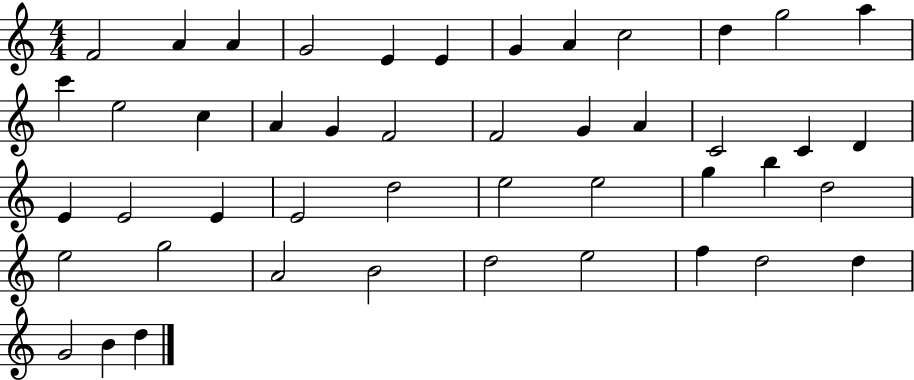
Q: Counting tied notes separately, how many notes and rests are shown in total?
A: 46